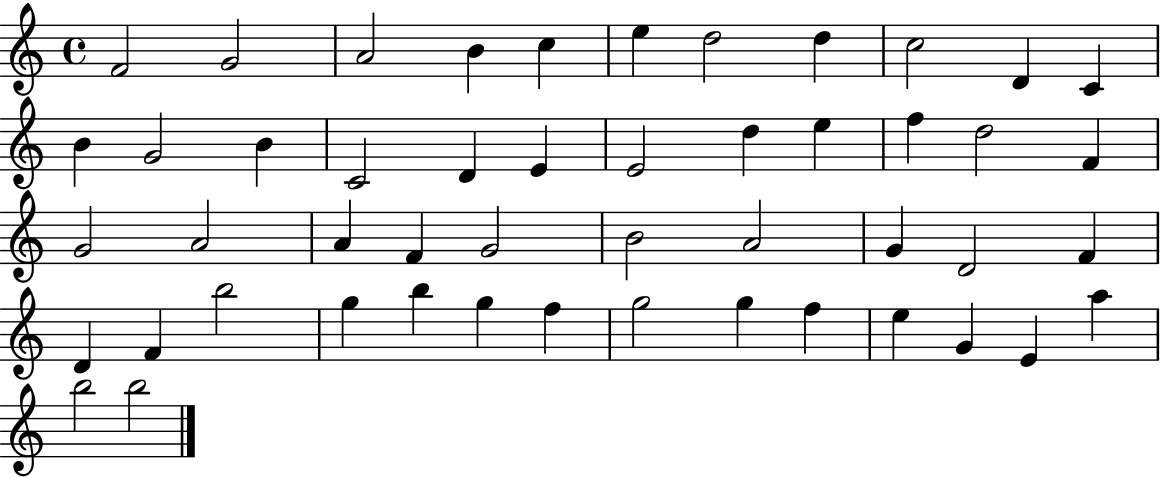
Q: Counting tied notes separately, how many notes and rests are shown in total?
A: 49